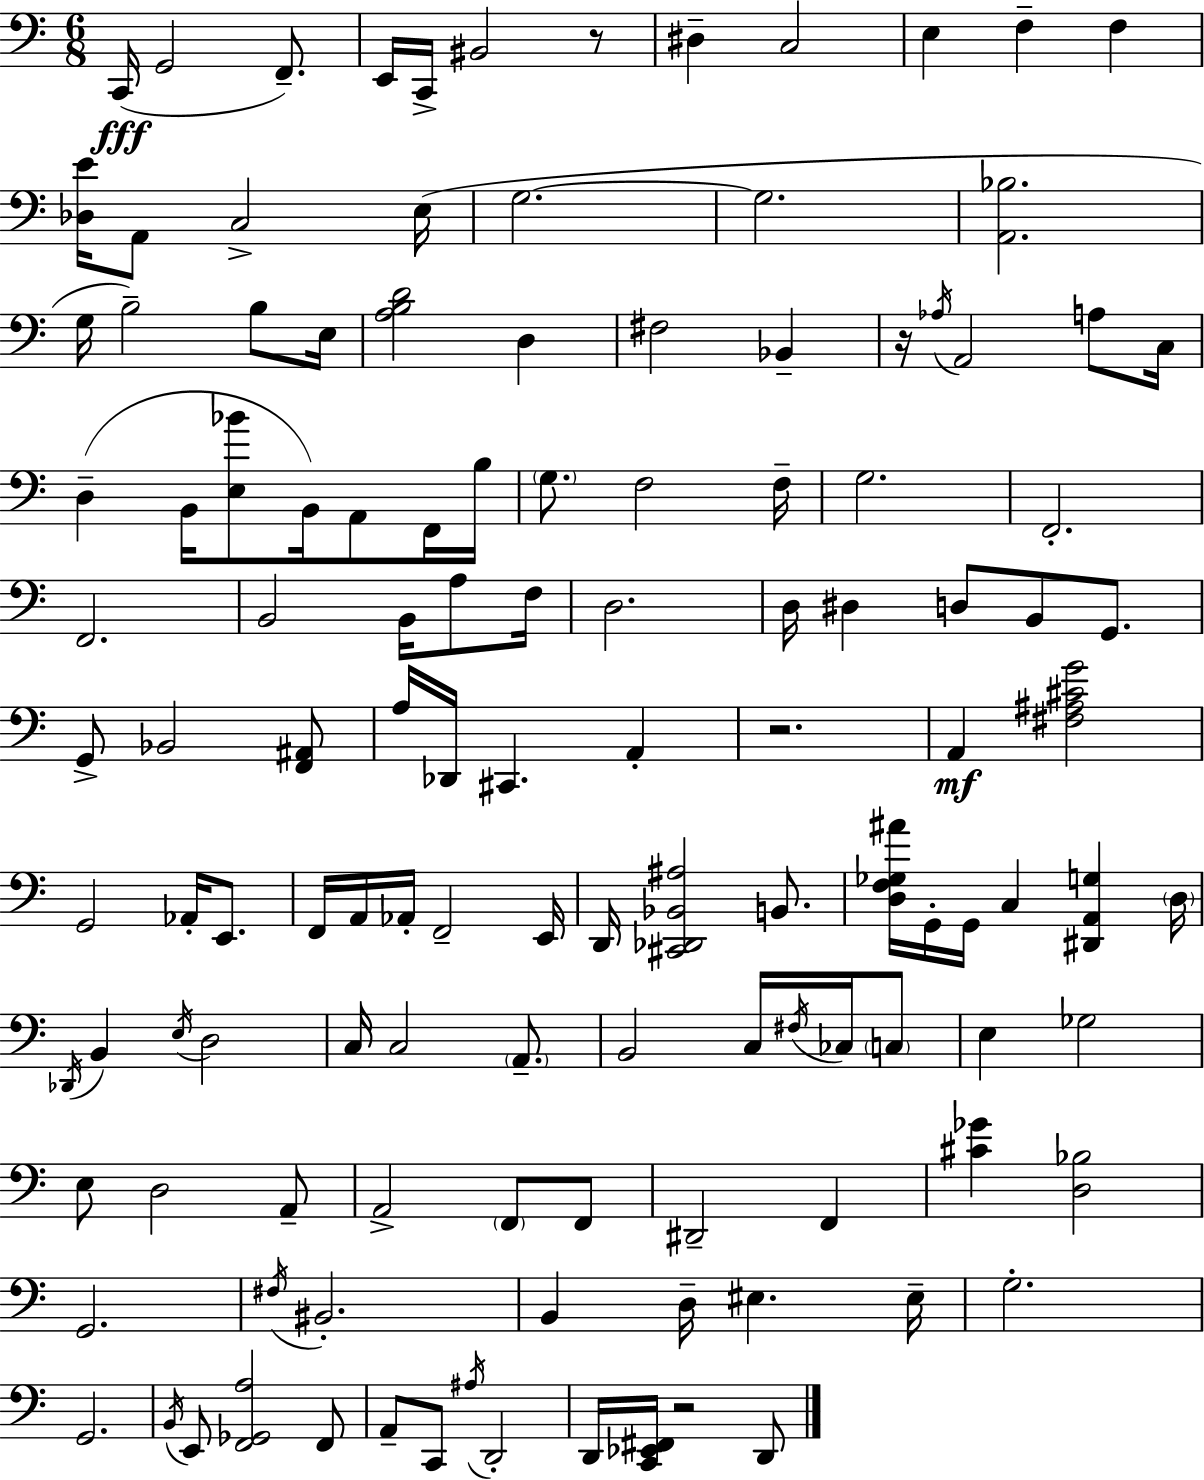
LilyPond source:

{
  \clef bass
  \numericTimeSignature
  \time 6/8
  \key c \major
  c,16(\fff g,2 f,8.--) | e,16 c,16-> bis,2 r8 | dis4-- c2 | e4 f4-- f4 | \break <des e'>16 a,8 c2-> e16( | g2.~ | g2. | <a, bes>2. | \break g16 b2--) b8 e16 | <a b d'>2 d4 | fis2 bes,4-- | r16 \acciaccatura { aes16 } a,2 a8 c16 | \break d4--( b,16 <e bes'>8 b,16) a,8 f,16 b16 | \parenthesize g8. f2 f16-- | g2. | f,2.-. | \break f,2. | b,2 b,16 a8 f16 | d2. | d16 dis4 d8 b,8 g,8. | \break g,8-> bes,2 <f, ais,>8 | a16 des,16 cis,4. a,4-. | r2. | a,4\mf <fis ais cis' g'>2 | \break g,2 aes,16-. e,8. | f,16 a,16 aes,16-. f,2-- e,16 | d,16 <cis, des, bes, ais>2 b,8. | <d f ges ais'>16 g,16-. g,16 c4 <dis, a, g>4 \parenthesize d16 | \break \acciaccatura { des,16 } b,4 \acciaccatura { e16 } d2 | c16 c2 \parenthesize a,8.-- | b,2 c16 \acciaccatura { fis16 } ces16 \parenthesize c8 | e4 ges2 | \break e8 d2 a,8-- | a,2-> \parenthesize f,8 f,8 | dis,2-- f,4 | <cis' ges'>4 <d bes>2 | \break g,2. | \acciaccatura { fis16 } bis,2.-. | b,4 d16-- eis4. eis16-- | g2.-. | \break g,2. | \acciaccatura { b,16 } e,8 <f, ges, a>2 f,8 | a,8-- c,8 \acciaccatura { ais16 } d,2-. | d,16 <c, ees, fis,>16 r2 d,8 | \break \bar "|."
}